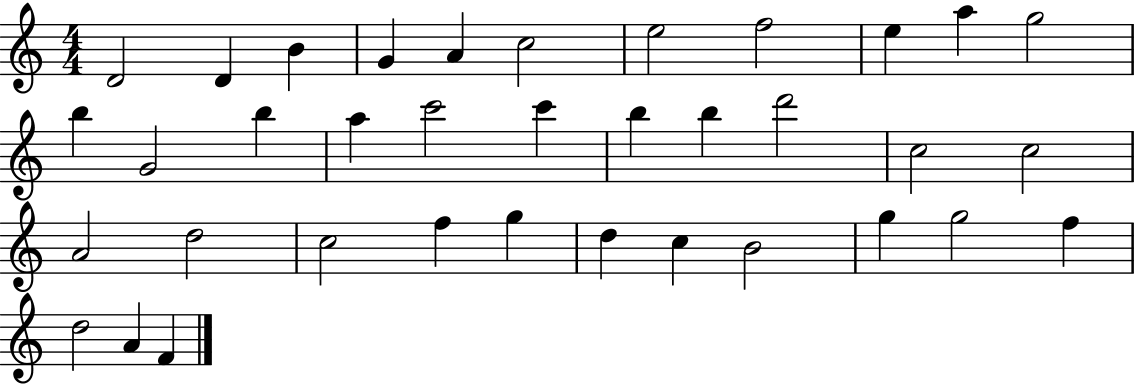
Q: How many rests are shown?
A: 0